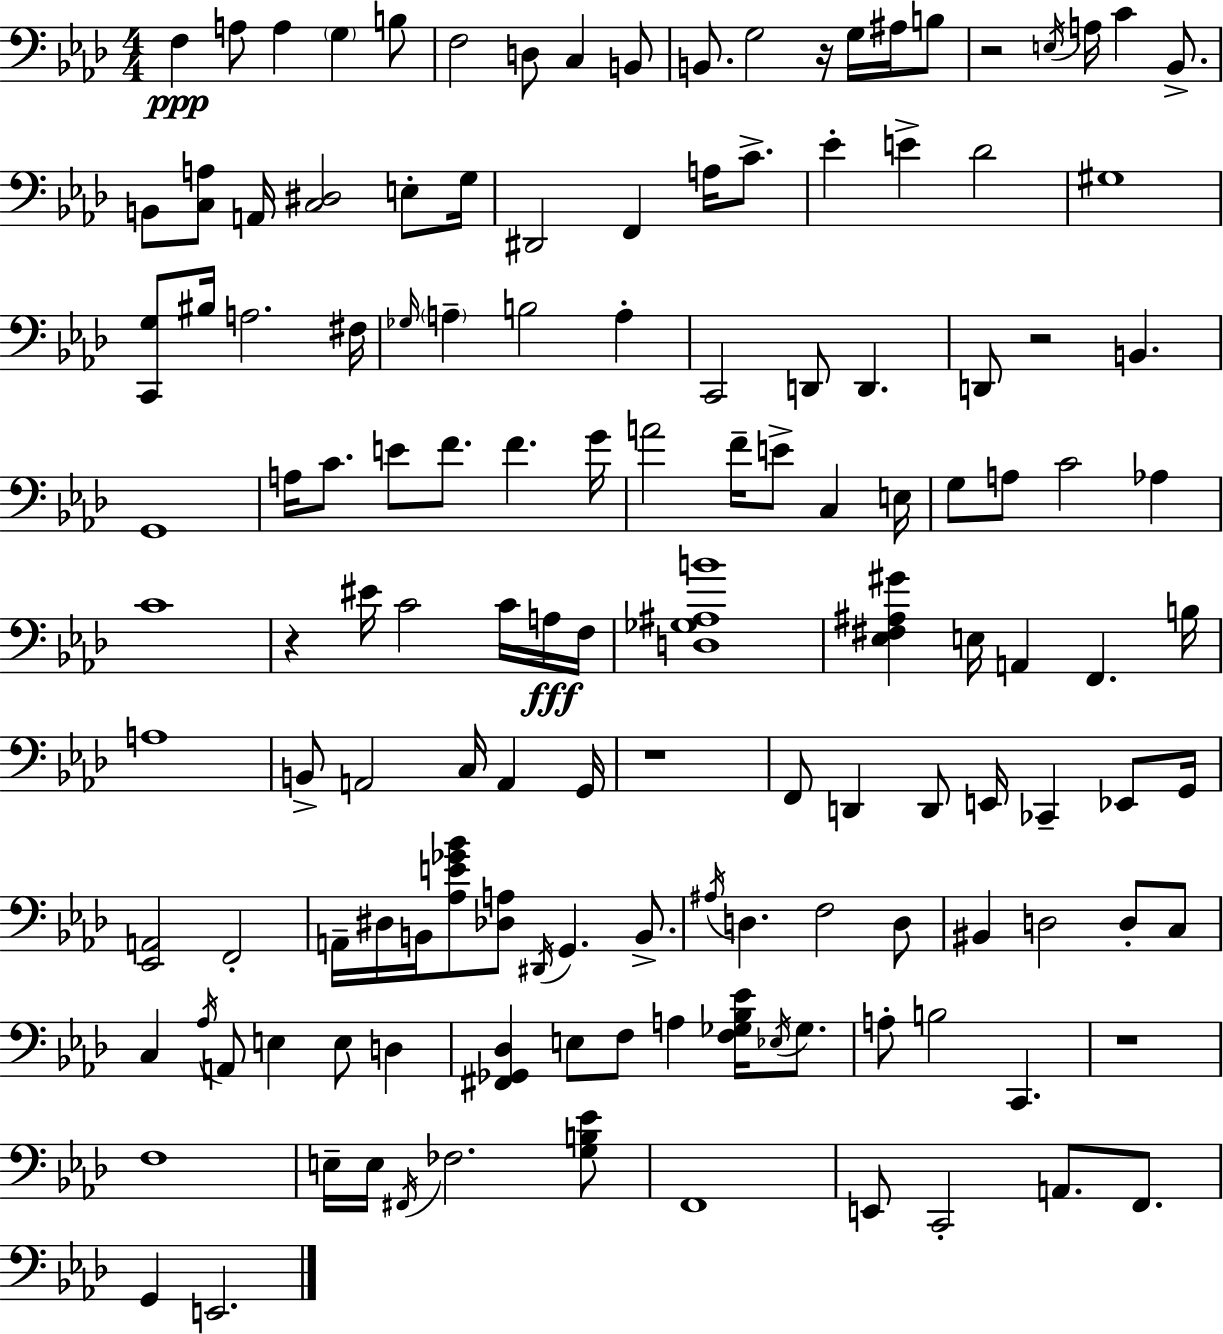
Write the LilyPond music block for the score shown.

{
  \clef bass
  \numericTimeSignature
  \time 4/4
  \key aes \major
  f4\ppp a8 a4 \parenthesize g4 b8 | f2 d8 c4 b,8 | b,8. g2 r16 g16 ais16 b8 | r2 \acciaccatura { e16 } a16 c'4 bes,8.-> | \break b,8 <c a>8 a,16 <c dis>2 e8-. g16 | dis,2 f,4 a16 c'8.-> | ees'4-. e'4-> des'2 | gis1 | \break <c, g>8 bis16 a2. fis16 | \grace { ges16 } \parenthesize a4-- b2 a4-. | c,2 d,8 d,4. | d,8 r2 b,4. | \break g,1 | a16 c'8. e'8 f'8. f'4. g'16 | a'2 f'16-- e'8-> c4 e16 | g8 a8 c'2 aes4 | \break c'1 | r4 eis'16 c'2 c'16 a16\fff f16 | <d ges ais b'>1 | <ees fis ais gis'>4 e16 a,4 f,4. b16 | \break a1 | b,8-> a,2 c16 a,4 g,16 | r1 | f,8 d,4 d,8 e,16 ces,4-- ees,8 g,16 | \break <ees, a,>2 f,2-. | a,16-- dis16 b,16 <aes e' ges' bes'>8 <des a>8 \acciaccatura { dis,16 } g,4. b,8.-> | \acciaccatura { ais16 } d4. f2 d8 | bis,4 d2 d8-. c8 | \break c4 \acciaccatura { aes16 } a,8 e4 e8 d4 | <fis, ges, des>4 e8 f8 a4 <f ges bes ees'>16 \acciaccatura { ees16 } ges8. | a8-. b2 c,4. | r1 | \break f1 | e16-- e16 \acciaccatura { fis,16 } fes2. <g b ees'>8 | f,1 | e,8 c,2-. a,8. f,8. | \break g,4 e,2. | \bar "|."
}